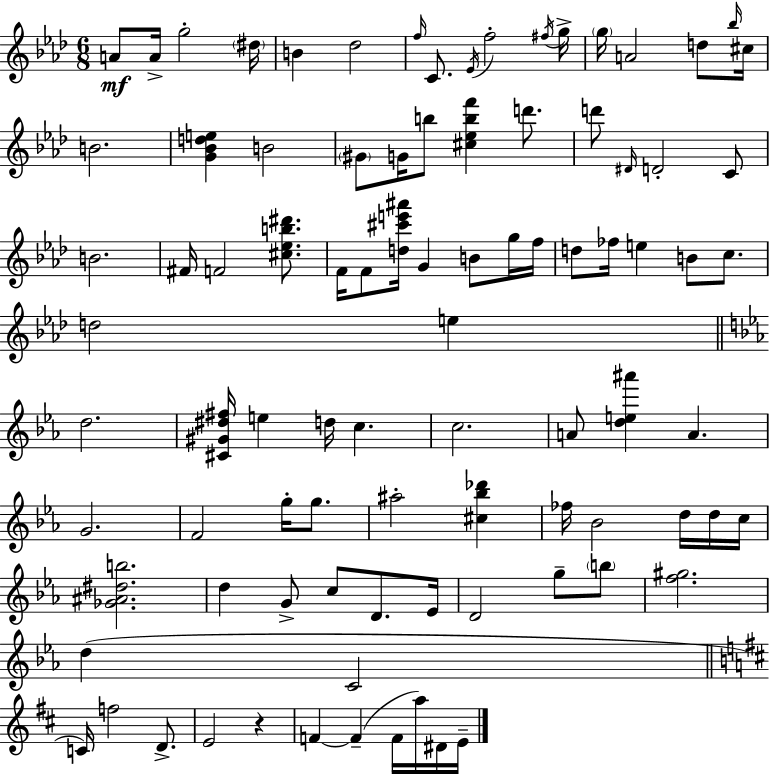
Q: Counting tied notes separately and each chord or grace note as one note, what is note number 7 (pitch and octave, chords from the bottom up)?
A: F5